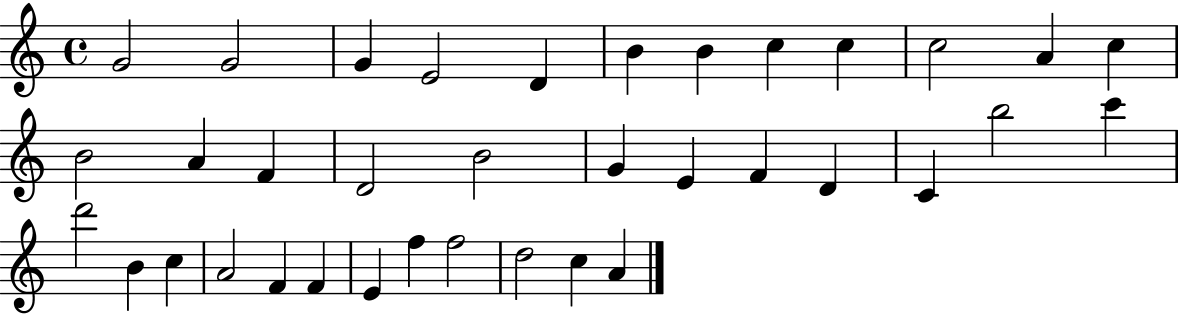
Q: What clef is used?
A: treble